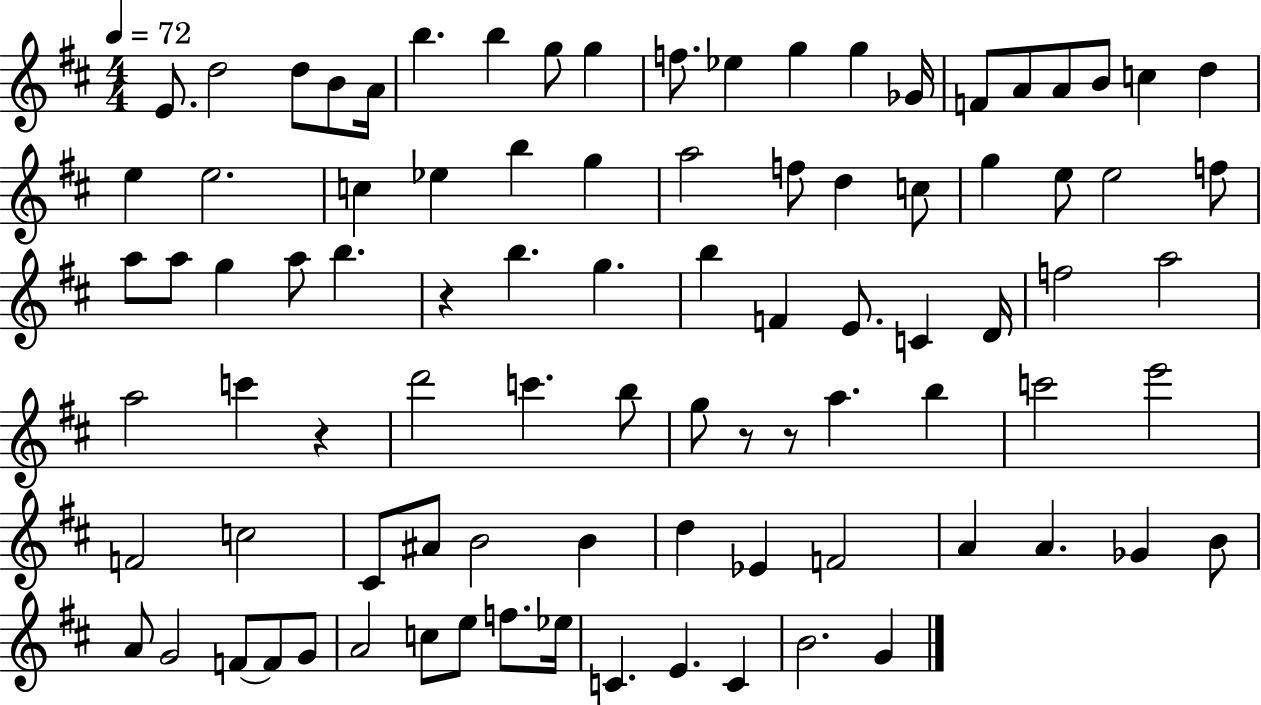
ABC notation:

X:1
T:
M:4/4
L:1/8
Q:1/4=72
K:D
E3/2 d4 d B A/2 | b3 b2 g g2 | =f3/2 _e2 g2 g2 _G/2 | =F A A B =c2 d2 |
e2 e6 | =c2 _e2 b2 g2 | a4 =f d2 =c | g2 e e4 =f |
a a g2 a b3 | z2 b3 g3 | b2 =F2 E3/2 =C2 D/2 | =f4 a4 |
a4 =c'2 z2 | d'4 =c'3 b | g z z a3 b2 | =c'4 e'4 |
=F4 =c4 | C ^A B4 B2 | d2 _E2 =F4 | A2 A3 _G2 B |
A G4 =F- =F G | A4 =c e =f3/2 _e/2 | =C3 E3 =C2 | B6 G2 |]